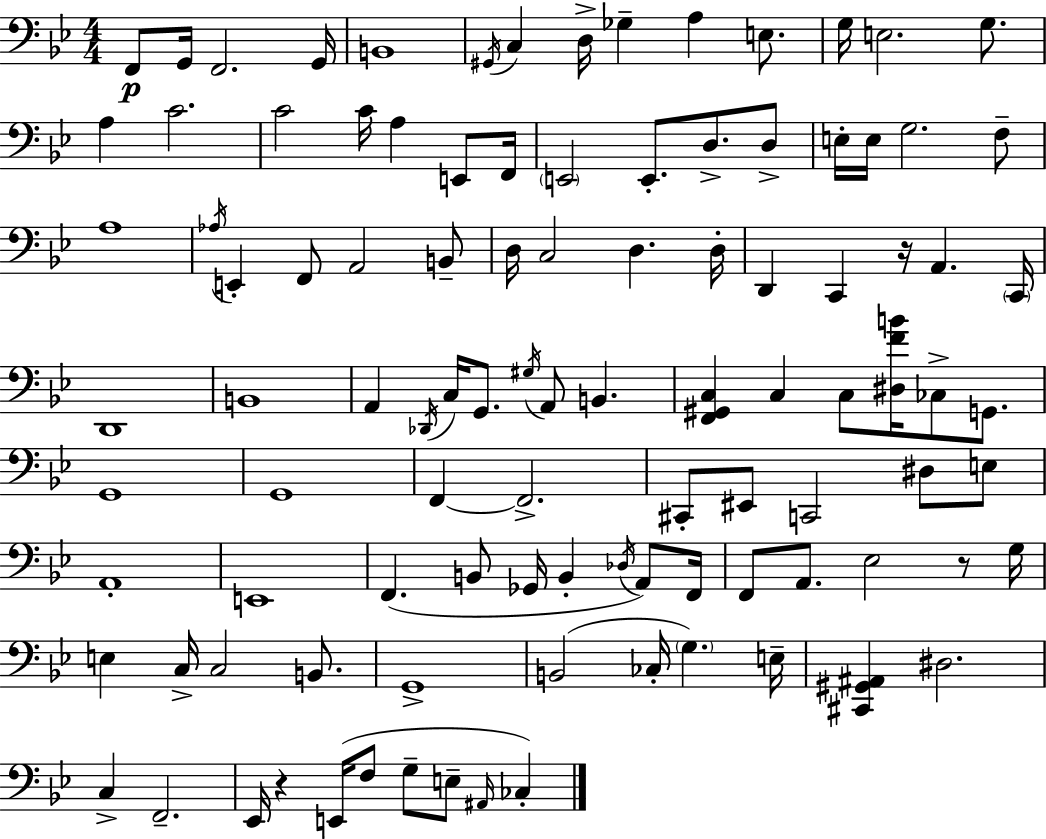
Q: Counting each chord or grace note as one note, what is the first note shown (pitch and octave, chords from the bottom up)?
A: F2